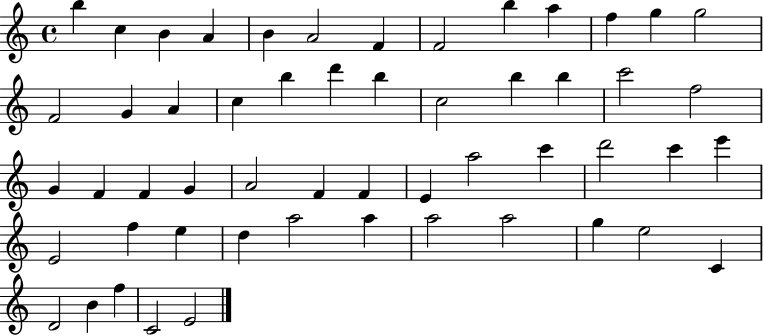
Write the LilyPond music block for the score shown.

{
  \clef treble
  \time 4/4
  \defaultTimeSignature
  \key c \major
  b''4 c''4 b'4 a'4 | b'4 a'2 f'4 | f'2 b''4 a''4 | f''4 g''4 g''2 | \break f'2 g'4 a'4 | c''4 b''4 d'''4 b''4 | c''2 b''4 b''4 | c'''2 f''2 | \break g'4 f'4 f'4 g'4 | a'2 f'4 f'4 | e'4 a''2 c'''4 | d'''2 c'''4 e'''4 | \break e'2 f''4 e''4 | d''4 a''2 a''4 | a''2 a''2 | g''4 e''2 c'4 | \break d'2 b'4 f''4 | c'2 e'2 | \bar "|."
}